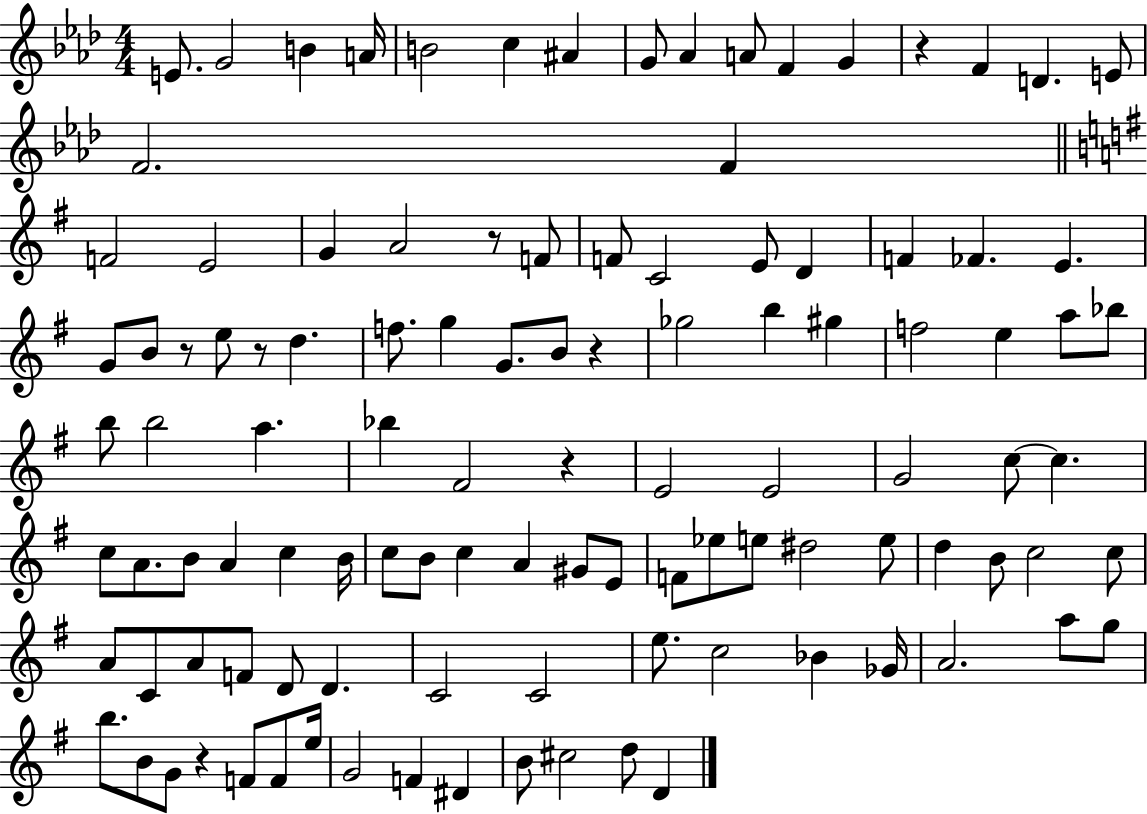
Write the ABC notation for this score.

X:1
T:
M:4/4
L:1/8
K:Ab
=E3/2 G4 =B2 =A/2 | =B4 c2 ^A2 | G A2 =A F2 G2 | z2 F2 =D3 =E |
F6 F2 ||
K:G
=F4 E4 | G2 A4 z =F | =F C4 E D2 | =F2 _F3 E3 |
G B z e z d3 | =f3/2 g2 G3/2 B z2 | _g4 b2 ^g2 | =f4 e2 a _b |
b b4 a3 | _b2 F4 z2 | E4 E4 | G4 c- c3 |
c A3/2 B A2 c2 B/2 | c B c2 A2 ^G E | =F _e =e ^d4 =e | d2 B c4 c |
A C A =F D D3 | C4 C4 | e3/2 c4 _B2 _G/2 | A6 a g |
b3/2 B G z2 =F =F e/2 | G4 =F2 ^D2 | B ^c4 d D2 |]